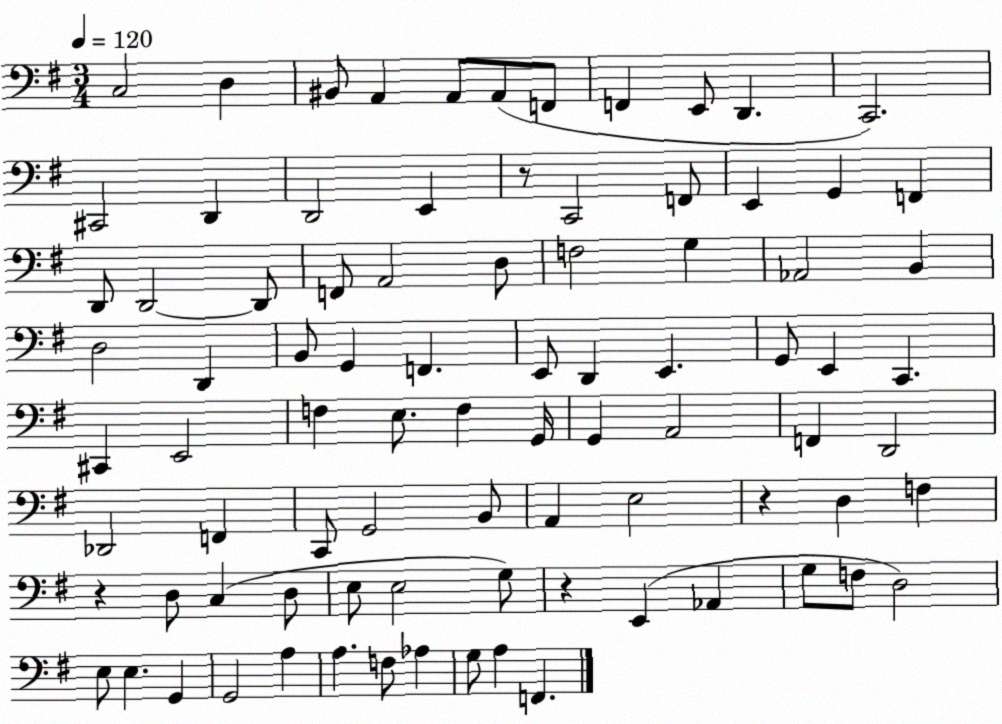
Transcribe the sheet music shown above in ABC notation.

X:1
T:
M:3/4
L:1/8
Q:1/4=120
K:G clef=bass
C,4 D,2 | ^B,, A,,2 A,, (A,, =F,, | =F,,2 E,, D,,3 | C,,6) |
^C,,4 D,,2 | D,,4 E,,2 | z C,,4 =F,, | E,,2 G,,2 =F,,2 |
D,, D,,4- D,, | =F,, A,,4 D, | =F,4 G,2 | _A,,4 B,,2 |
D,4 D,,2 | B,, G,,2 =F,,3 | E,, D,,2 E,,3 | G,, E,,2 C,,3 |
^C,,2 E,,4 | =F,2 E,3/2 =F,2 G,,/2 | G,,2 A,,4 | =F,,2 D,,4 |
_D,,4 =F,,2 | C,, G,,4 B,, | A,,2 E,4 | z2 D,2 =F,2 |
z2 D, (C,2 D, | E, E,4 G,) | z2 (E,,2 _A,,2 | G, =F, D,4) |
E, E,3 G,,2 | G,,4 A,2 | A,3 =F, _A,2 | G, A,2 =F,,3 |]